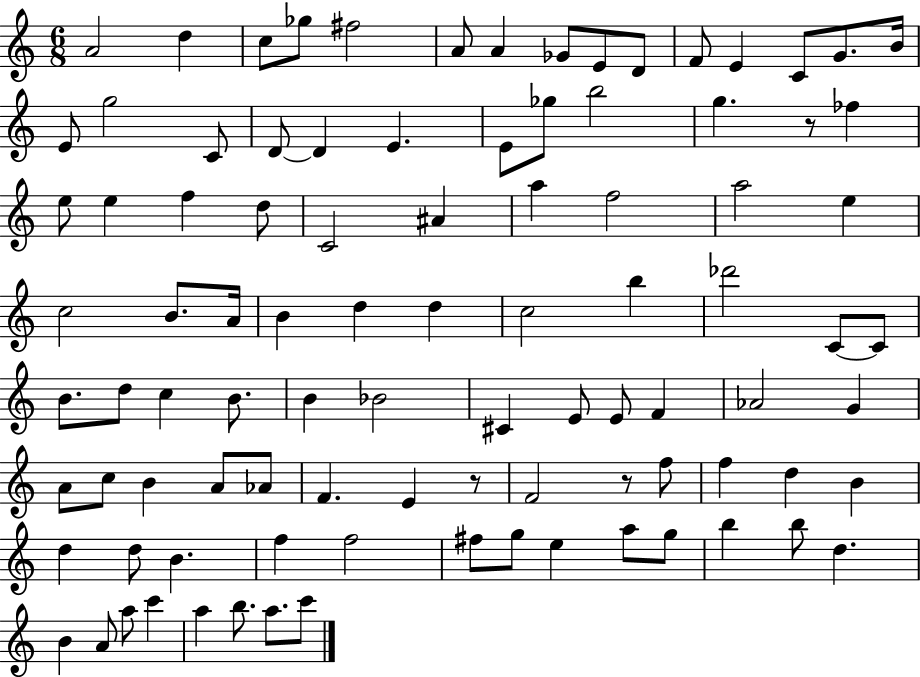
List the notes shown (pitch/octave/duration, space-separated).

A4/h D5/q C5/e Gb5/e F#5/h A4/e A4/q Gb4/e E4/e D4/e F4/e E4/q C4/e G4/e. B4/s E4/e G5/h C4/e D4/e D4/q E4/q. E4/e Gb5/e B5/h G5/q. R/e Fb5/q E5/e E5/q F5/q D5/e C4/h A#4/q A5/q F5/h A5/h E5/q C5/h B4/e. A4/s B4/q D5/q D5/q C5/h B5/q Db6/h C4/e C4/e B4/e. D5/e C5/q B4/e. B4/q Bb4/h C#4/q E4/e E4/e F4/q Ab4/h G4/q A4/e C5/e B4/q A4/e Ab4/e F4/q. E4/q R/e F4/h R/e F5/e F5/q D5/q B4/q D5/q D5/e B4/q. F5/q F5/h F#5/e G5/e E5/q A5/e G5/e B5/q B5/e D5/q. B4/q A4/e A5/e C6/q A5/q B5/e. A5/e. C6/e